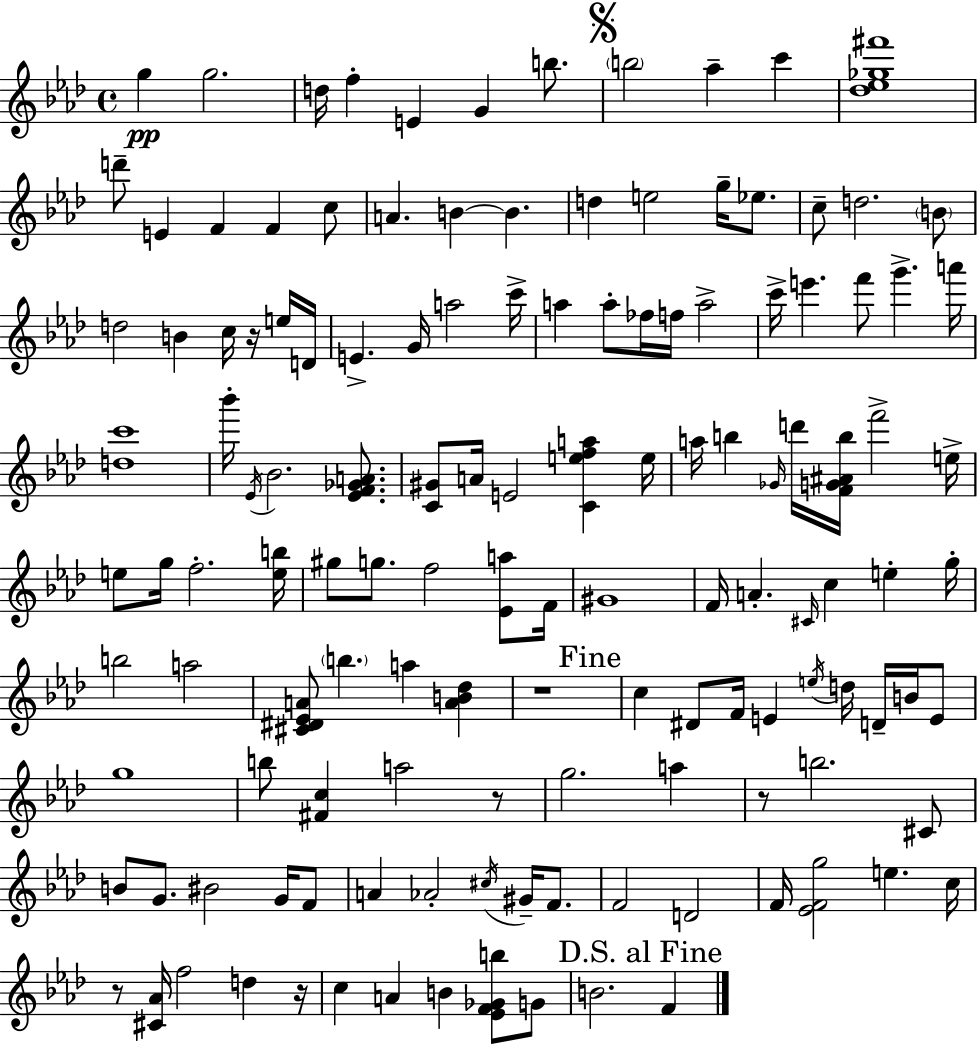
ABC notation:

X:1
T:
M:C
L:1/8
K:Ab
!pp!g2 g6 | =d/2 .f2 =E2 G2 =b3/2 !segno!| =b4 !tenuto!a2 c'2 | [de_g^f']8 |
!tenuto!=d' =E2 F2 F2 c | =A3 =B2- =B3 | =d2 =e4 !tenuto!g/2 _e3/2 | !tenuto!c =d6 =B |
=d4 =B2 c/2 z/2 =e/2 =D/2 | !accent!=E3 G/2 =a4 !accent!c'/2 | =a2 .=a _f/2 =f/2 !accent!=a4 | !accent!c'/2 =e'3 f' !accent!g'3 =a'/2 |
[=dc']8 | .b'/2 {/E/2} B6 [EF_G=A]3/2 | [C^G] =A/2 =E4 [C=ef=a]2 =e/2 | =a/2 =b2 {_G/2} =d'/2 [F=G^A=b]/2 !accent!f'4 !accent!=e/2 |
=e g/2 .f6 [=e=b]/2 | ^g =g3/2 f4 [E=a] F/2 | ^G8 | F/2 .=A3 {^C/2} =c2 .=e2 .g/2 |
=b4 =a4 | [^C^DE=A] =b3 =a2 [=A=B_d]2 | z8 "^Fine"| c2 ^D F/2 =E2 {/=e/2} =d/2 !tenuto!=D/2 =B/2 =E |
g8 | =b [^Fc]2 =a4 z | g6 =a2 | z =b6 ^C |
=B G3/2 ^B4 G/2 F | =A2 ._A4 {/^c/2} !tenuto!^G/2 F3/2 | F4 =D4 | F/2 [EFg]4 =e3 c/2 |
z [^CA]/2 f4 =d2 z/2 | c2 =A2 =B2 [EF_G=b] =G | =B6 F2 "^D.S. al Fine"|]